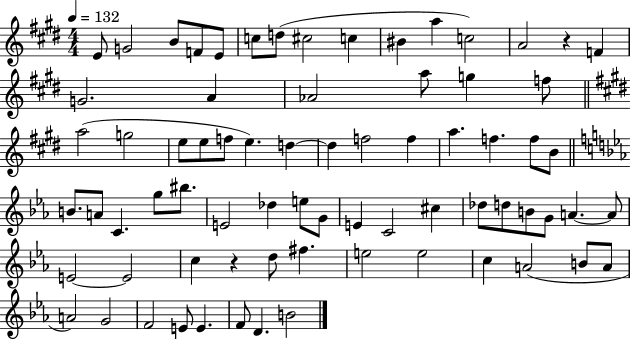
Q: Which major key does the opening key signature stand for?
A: E major